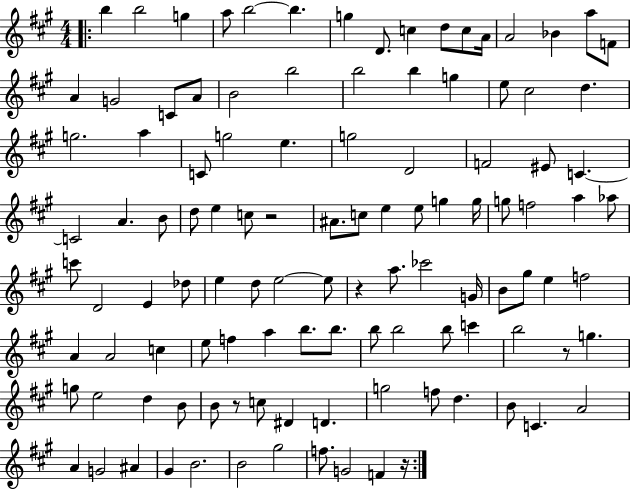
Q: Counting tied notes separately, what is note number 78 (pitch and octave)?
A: B5